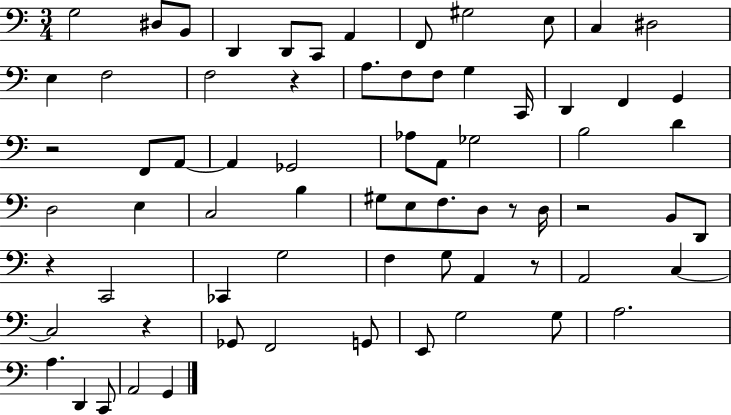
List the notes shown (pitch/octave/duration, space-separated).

G3/h D#3/e B2/e D2/q D2/e C2/e A2/q F2/e G#3/h E3/e C3/q D#3/h E3/q F3/h F3/h R/q A3/e. F3/e F3/e G3/q C2/s D2/q F2/q G2/q R/h F2/e A2/e A2/q Gb2/h Ab3/e A2/e Gb3/h B3/h D4/q D3/h E3/q C3/h B3/q G#3/e E3/e F3/e. D3/e R/e D3/s R/h B2/e D2/e R/q C2/h Cb2/q G3/h F3/q G3/e A2/q R/e A2/h C3/q C3/h R/q Gb2/e F2/h G2/e E2/e G3/h G3/e A3/h. A3/q. D2/q C2/e A2/h G2/q